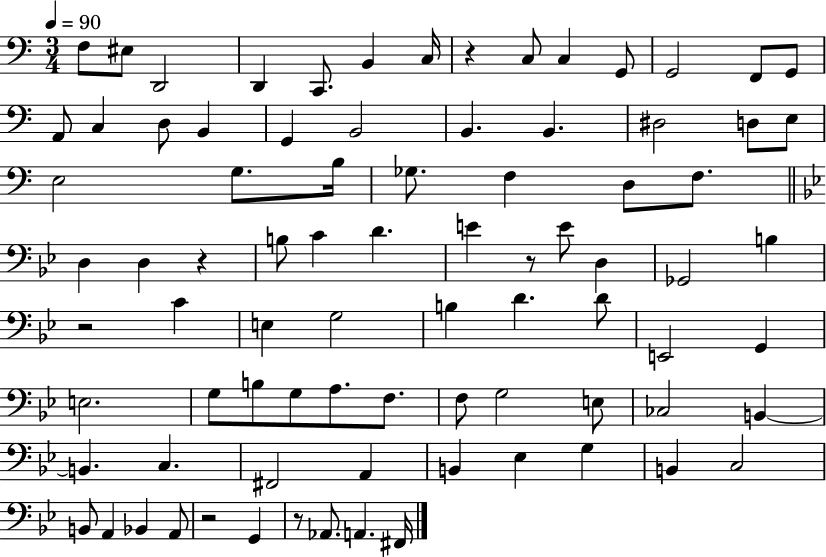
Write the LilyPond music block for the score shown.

{
  \clef bass
  \numericTimeSignature
  \time 3/4
  \key c \major
  \tempo 4 = 90
  f8 eis8 d,2 | d,4 c,8. b,4 c16 | r4 c8 c4 g,8 | g,2 f,8 g,8 | \break a,8 c4 d8 b,4 | g,4 b,2 | b,4. b,4. | dis2 d8 e8 | \break e2 g8. b16 | ges8. f4 d8 f8. | \bar "||" \break \key g \minor d4 d4 r4 | b8 c'4 d'4. | e'4 r8 e'8 d4 | ges,2 b4 | \break r2 c'4 | e4 g2 | b4 d'4. d'8 | e,2 g,4 | \break e2. | g8 b8 g8 a8. f8. | f8 g2 e8 | ces2 b,4~ | \break b,4. c4. | fis,2 a,4 | b,4 ees4 g4 | b,4 c2 | \break b,8 a,4 bes,4 a,8 | r2 g,4 | r8 aes,8. a,4. fis,16 | \bar "|."
}